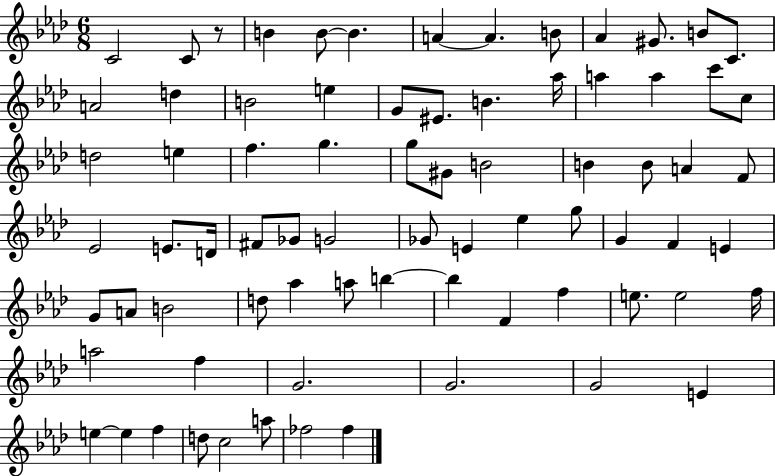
X:1
T:
M:6/8
L:1/8
K:Ab
C4 C z | =B2 =B- =B3 | =A2- =A3 =B | A2 ^G3/2 =B C3/2 |
=A4 =d2 | =B4 =e2 | G ^E3/2 =B3 a/2 | =a2 =a2 c' c |
=d4 =e2 | f3 g3 | g ^G =B4 | =B2 =B =A2 F |
E4 =E3/2 =D/2 | ^F _G =G4 | _G =E2 _e2 =g | G2 F2 =E2 |
G =A =B4 | =d a2 =a =b2- | =b2 F2 f2 | =e3/2 =e4 f/2 |
=a4 f2 | G6 | G6 | G4 =E2 |
=e2- =e2 f2 | =d c4 =a | _f4 _f2 |]